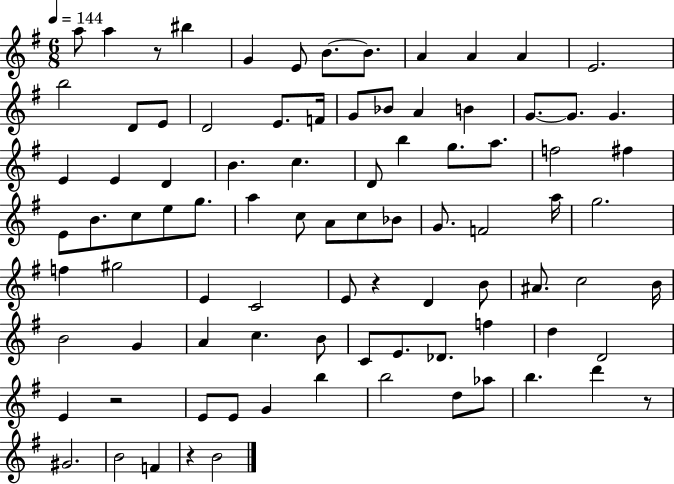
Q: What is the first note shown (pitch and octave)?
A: A5